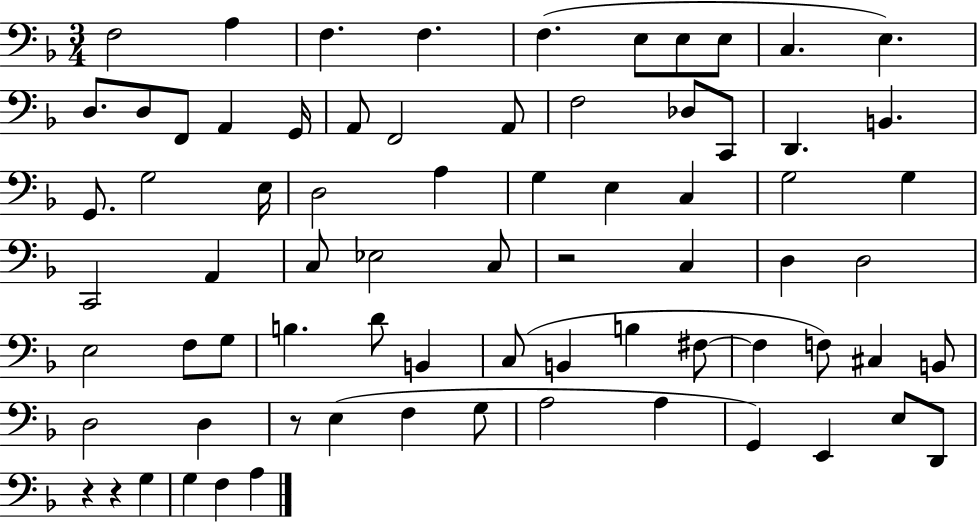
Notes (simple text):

F3/h A3/q F3/q. F3/q. F3/q. E3/e E3/e E3/e C3/q. E3/q. D3/e. D3/e F2/e A2/q G2/s A2/e F2/h A2/e F3/h Db3/e C2/e D2/q. B2/q. G2/e. G3/h E3/s D3/h A3/q G3/q E3/q C3/q G3/h G3/q C2/h A2/q C3/e Eb3/h C3/e R/h C3/q D3/q D3/h E3/h F3/e G3/e B3/q. D4/e B2/q C3/e B2/q B3/q F#3/e F#3/q F3/e C#3/q B2/e D3/h D3/q R/e E3/q F3/q G3/e A3/h A3/q G2/q E2/q E3/e D2/e R/q R/q G3/q G3/q F3/q A3/q